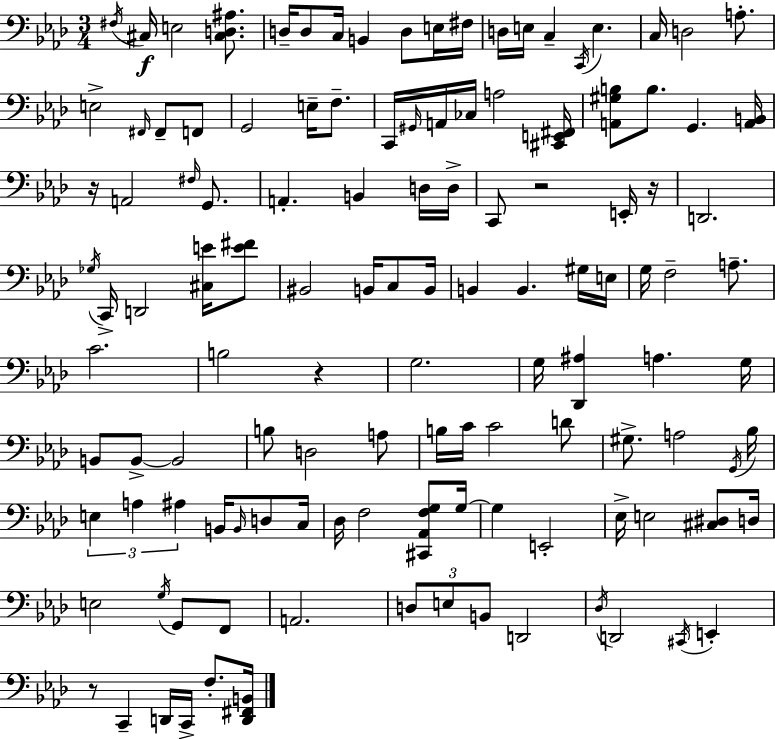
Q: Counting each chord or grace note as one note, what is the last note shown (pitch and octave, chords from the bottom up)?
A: [D2,F#2,B2]